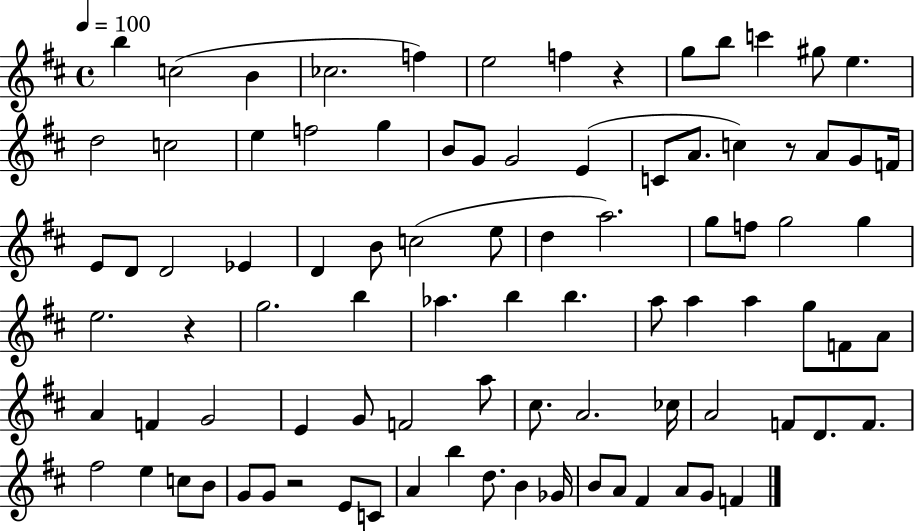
X:1
T:
M:C
L:1/8
Q:1/4=100
K:D
b2 (=c4 B2 | _c6 =f2) | e4 =f2 z2 | g b =c'2 ^g e3 |
d4 =c4 | e2 =f4 g2 | B G G4 (E2 | =C A3/2 =c2) z A G =F/2 |
E D D4 _E2 | D2 B (=c4 e | d2 a6) | g =f g4 g2 |
e6 z2 | g6 b2 | _a3 b2 b3 | a a2 a2 g =F A |
A2 =F2 G4 | E2 G =F4 a | c3/2 A6 _c/2 | A4 =F D3/2 =F3/2 |
f4 e2 =c B | G G z4 E =C | A2 b2 d3/2 B2 _G/2 | B A F2 A G =F2 |]